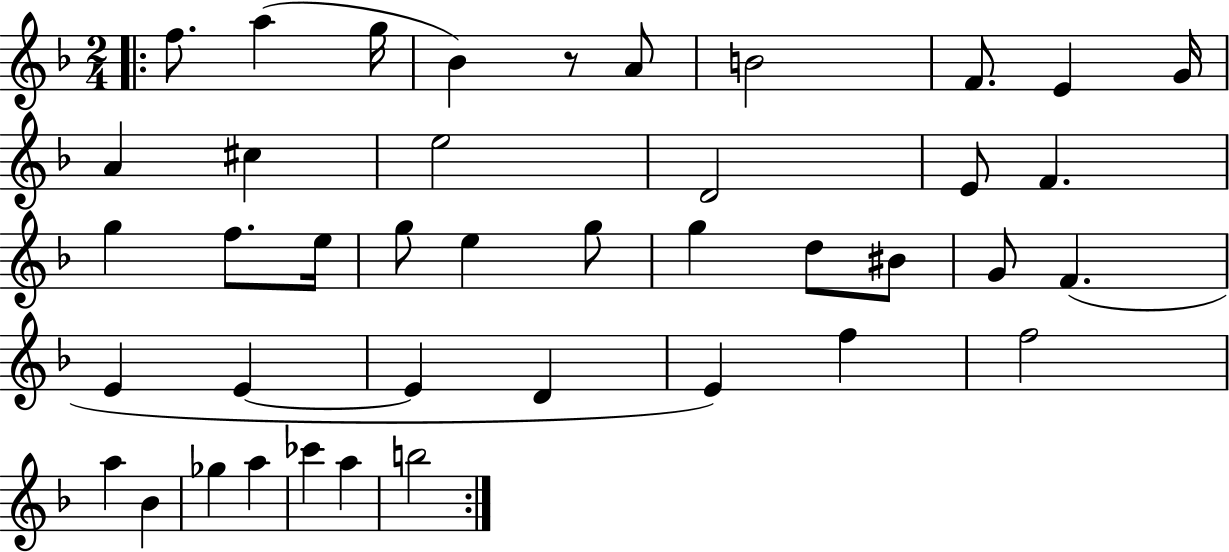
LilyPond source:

{
  \clef treble
  \numericTimeSignature
  \time 2/4
  \key f \major
  \repeat volta 2 { \bar ".|:" f''8. a''4( g''16 | bes'4) r8 a'8 | b'2 | f'8. e'4 g'16 | \break a'4 cis''4 | e''2 | d'2 | e'8 f'4. | \break g''4 f''8. e''16 | g''8 e''4 g''8 | g''4 d''8 bis'8 | g'8 f'4.( | \break e'4 e'4~ | e'4 d'4 | e'4) f''4 | f''2 | \break a''4 bes'4 | ges''4 a''4 | ces'''4 a''4 | b''2 | \break }
}